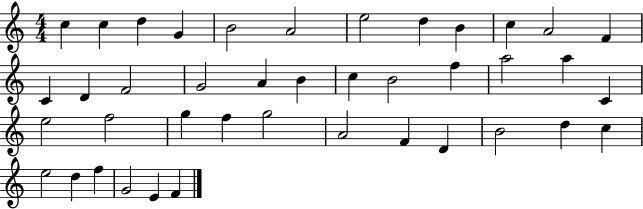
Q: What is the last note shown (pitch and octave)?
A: F4